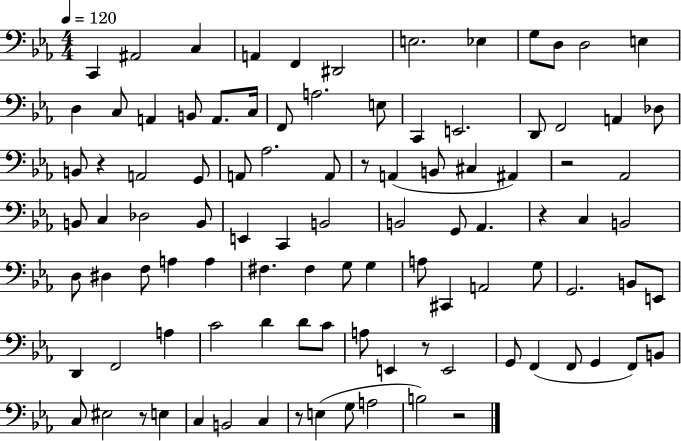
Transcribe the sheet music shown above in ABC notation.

X:1
T:
M:4/4
L:1/8
Q:1/4=120
K:Eb clef=bass
C,,2 ^A,,4 C,2 | =A,,2 F,,2 ^D,,4 | =E,6 _E,2 | G, D, D,4 =E,2 |
D,2 C, =A,,2 =B,, =A,,3/2 C,/2 | F,, =A,6 =E, | C,,2 =E,,6 | D,, F,,4 =A,,2 _D, |
=B,, z2 =A,,4 G,, | =A,, _A,6 =A,, | z (=A,,2 =B,, ^C,2 ^A,,2) | z4 A,,4 |
=B,, C,2 _D,4 =B,, | =E,,2 C,,2 =B,,4 | =B,,4 G,, A,,3 | z2 C,2 =B,,4 |
D, ^D,2 F, =A,2 =A,2 | ^F,3 ^F,2 G, G,2 | =A, ^C,,2 =A,,4 G, | G,,6 =B,, =E,, |
D,,2 F,,4 =A,2 | C4 D2 D C | =A, =E,,2 z =E,,4 | G,, (F,,2 F,, G,,2 F,,) =B,, |
C, ^E,4 z =E,2 | C,2 =B,,4 C,2 | z (=E,2 G, =A,4 | =B,4) z4 |]